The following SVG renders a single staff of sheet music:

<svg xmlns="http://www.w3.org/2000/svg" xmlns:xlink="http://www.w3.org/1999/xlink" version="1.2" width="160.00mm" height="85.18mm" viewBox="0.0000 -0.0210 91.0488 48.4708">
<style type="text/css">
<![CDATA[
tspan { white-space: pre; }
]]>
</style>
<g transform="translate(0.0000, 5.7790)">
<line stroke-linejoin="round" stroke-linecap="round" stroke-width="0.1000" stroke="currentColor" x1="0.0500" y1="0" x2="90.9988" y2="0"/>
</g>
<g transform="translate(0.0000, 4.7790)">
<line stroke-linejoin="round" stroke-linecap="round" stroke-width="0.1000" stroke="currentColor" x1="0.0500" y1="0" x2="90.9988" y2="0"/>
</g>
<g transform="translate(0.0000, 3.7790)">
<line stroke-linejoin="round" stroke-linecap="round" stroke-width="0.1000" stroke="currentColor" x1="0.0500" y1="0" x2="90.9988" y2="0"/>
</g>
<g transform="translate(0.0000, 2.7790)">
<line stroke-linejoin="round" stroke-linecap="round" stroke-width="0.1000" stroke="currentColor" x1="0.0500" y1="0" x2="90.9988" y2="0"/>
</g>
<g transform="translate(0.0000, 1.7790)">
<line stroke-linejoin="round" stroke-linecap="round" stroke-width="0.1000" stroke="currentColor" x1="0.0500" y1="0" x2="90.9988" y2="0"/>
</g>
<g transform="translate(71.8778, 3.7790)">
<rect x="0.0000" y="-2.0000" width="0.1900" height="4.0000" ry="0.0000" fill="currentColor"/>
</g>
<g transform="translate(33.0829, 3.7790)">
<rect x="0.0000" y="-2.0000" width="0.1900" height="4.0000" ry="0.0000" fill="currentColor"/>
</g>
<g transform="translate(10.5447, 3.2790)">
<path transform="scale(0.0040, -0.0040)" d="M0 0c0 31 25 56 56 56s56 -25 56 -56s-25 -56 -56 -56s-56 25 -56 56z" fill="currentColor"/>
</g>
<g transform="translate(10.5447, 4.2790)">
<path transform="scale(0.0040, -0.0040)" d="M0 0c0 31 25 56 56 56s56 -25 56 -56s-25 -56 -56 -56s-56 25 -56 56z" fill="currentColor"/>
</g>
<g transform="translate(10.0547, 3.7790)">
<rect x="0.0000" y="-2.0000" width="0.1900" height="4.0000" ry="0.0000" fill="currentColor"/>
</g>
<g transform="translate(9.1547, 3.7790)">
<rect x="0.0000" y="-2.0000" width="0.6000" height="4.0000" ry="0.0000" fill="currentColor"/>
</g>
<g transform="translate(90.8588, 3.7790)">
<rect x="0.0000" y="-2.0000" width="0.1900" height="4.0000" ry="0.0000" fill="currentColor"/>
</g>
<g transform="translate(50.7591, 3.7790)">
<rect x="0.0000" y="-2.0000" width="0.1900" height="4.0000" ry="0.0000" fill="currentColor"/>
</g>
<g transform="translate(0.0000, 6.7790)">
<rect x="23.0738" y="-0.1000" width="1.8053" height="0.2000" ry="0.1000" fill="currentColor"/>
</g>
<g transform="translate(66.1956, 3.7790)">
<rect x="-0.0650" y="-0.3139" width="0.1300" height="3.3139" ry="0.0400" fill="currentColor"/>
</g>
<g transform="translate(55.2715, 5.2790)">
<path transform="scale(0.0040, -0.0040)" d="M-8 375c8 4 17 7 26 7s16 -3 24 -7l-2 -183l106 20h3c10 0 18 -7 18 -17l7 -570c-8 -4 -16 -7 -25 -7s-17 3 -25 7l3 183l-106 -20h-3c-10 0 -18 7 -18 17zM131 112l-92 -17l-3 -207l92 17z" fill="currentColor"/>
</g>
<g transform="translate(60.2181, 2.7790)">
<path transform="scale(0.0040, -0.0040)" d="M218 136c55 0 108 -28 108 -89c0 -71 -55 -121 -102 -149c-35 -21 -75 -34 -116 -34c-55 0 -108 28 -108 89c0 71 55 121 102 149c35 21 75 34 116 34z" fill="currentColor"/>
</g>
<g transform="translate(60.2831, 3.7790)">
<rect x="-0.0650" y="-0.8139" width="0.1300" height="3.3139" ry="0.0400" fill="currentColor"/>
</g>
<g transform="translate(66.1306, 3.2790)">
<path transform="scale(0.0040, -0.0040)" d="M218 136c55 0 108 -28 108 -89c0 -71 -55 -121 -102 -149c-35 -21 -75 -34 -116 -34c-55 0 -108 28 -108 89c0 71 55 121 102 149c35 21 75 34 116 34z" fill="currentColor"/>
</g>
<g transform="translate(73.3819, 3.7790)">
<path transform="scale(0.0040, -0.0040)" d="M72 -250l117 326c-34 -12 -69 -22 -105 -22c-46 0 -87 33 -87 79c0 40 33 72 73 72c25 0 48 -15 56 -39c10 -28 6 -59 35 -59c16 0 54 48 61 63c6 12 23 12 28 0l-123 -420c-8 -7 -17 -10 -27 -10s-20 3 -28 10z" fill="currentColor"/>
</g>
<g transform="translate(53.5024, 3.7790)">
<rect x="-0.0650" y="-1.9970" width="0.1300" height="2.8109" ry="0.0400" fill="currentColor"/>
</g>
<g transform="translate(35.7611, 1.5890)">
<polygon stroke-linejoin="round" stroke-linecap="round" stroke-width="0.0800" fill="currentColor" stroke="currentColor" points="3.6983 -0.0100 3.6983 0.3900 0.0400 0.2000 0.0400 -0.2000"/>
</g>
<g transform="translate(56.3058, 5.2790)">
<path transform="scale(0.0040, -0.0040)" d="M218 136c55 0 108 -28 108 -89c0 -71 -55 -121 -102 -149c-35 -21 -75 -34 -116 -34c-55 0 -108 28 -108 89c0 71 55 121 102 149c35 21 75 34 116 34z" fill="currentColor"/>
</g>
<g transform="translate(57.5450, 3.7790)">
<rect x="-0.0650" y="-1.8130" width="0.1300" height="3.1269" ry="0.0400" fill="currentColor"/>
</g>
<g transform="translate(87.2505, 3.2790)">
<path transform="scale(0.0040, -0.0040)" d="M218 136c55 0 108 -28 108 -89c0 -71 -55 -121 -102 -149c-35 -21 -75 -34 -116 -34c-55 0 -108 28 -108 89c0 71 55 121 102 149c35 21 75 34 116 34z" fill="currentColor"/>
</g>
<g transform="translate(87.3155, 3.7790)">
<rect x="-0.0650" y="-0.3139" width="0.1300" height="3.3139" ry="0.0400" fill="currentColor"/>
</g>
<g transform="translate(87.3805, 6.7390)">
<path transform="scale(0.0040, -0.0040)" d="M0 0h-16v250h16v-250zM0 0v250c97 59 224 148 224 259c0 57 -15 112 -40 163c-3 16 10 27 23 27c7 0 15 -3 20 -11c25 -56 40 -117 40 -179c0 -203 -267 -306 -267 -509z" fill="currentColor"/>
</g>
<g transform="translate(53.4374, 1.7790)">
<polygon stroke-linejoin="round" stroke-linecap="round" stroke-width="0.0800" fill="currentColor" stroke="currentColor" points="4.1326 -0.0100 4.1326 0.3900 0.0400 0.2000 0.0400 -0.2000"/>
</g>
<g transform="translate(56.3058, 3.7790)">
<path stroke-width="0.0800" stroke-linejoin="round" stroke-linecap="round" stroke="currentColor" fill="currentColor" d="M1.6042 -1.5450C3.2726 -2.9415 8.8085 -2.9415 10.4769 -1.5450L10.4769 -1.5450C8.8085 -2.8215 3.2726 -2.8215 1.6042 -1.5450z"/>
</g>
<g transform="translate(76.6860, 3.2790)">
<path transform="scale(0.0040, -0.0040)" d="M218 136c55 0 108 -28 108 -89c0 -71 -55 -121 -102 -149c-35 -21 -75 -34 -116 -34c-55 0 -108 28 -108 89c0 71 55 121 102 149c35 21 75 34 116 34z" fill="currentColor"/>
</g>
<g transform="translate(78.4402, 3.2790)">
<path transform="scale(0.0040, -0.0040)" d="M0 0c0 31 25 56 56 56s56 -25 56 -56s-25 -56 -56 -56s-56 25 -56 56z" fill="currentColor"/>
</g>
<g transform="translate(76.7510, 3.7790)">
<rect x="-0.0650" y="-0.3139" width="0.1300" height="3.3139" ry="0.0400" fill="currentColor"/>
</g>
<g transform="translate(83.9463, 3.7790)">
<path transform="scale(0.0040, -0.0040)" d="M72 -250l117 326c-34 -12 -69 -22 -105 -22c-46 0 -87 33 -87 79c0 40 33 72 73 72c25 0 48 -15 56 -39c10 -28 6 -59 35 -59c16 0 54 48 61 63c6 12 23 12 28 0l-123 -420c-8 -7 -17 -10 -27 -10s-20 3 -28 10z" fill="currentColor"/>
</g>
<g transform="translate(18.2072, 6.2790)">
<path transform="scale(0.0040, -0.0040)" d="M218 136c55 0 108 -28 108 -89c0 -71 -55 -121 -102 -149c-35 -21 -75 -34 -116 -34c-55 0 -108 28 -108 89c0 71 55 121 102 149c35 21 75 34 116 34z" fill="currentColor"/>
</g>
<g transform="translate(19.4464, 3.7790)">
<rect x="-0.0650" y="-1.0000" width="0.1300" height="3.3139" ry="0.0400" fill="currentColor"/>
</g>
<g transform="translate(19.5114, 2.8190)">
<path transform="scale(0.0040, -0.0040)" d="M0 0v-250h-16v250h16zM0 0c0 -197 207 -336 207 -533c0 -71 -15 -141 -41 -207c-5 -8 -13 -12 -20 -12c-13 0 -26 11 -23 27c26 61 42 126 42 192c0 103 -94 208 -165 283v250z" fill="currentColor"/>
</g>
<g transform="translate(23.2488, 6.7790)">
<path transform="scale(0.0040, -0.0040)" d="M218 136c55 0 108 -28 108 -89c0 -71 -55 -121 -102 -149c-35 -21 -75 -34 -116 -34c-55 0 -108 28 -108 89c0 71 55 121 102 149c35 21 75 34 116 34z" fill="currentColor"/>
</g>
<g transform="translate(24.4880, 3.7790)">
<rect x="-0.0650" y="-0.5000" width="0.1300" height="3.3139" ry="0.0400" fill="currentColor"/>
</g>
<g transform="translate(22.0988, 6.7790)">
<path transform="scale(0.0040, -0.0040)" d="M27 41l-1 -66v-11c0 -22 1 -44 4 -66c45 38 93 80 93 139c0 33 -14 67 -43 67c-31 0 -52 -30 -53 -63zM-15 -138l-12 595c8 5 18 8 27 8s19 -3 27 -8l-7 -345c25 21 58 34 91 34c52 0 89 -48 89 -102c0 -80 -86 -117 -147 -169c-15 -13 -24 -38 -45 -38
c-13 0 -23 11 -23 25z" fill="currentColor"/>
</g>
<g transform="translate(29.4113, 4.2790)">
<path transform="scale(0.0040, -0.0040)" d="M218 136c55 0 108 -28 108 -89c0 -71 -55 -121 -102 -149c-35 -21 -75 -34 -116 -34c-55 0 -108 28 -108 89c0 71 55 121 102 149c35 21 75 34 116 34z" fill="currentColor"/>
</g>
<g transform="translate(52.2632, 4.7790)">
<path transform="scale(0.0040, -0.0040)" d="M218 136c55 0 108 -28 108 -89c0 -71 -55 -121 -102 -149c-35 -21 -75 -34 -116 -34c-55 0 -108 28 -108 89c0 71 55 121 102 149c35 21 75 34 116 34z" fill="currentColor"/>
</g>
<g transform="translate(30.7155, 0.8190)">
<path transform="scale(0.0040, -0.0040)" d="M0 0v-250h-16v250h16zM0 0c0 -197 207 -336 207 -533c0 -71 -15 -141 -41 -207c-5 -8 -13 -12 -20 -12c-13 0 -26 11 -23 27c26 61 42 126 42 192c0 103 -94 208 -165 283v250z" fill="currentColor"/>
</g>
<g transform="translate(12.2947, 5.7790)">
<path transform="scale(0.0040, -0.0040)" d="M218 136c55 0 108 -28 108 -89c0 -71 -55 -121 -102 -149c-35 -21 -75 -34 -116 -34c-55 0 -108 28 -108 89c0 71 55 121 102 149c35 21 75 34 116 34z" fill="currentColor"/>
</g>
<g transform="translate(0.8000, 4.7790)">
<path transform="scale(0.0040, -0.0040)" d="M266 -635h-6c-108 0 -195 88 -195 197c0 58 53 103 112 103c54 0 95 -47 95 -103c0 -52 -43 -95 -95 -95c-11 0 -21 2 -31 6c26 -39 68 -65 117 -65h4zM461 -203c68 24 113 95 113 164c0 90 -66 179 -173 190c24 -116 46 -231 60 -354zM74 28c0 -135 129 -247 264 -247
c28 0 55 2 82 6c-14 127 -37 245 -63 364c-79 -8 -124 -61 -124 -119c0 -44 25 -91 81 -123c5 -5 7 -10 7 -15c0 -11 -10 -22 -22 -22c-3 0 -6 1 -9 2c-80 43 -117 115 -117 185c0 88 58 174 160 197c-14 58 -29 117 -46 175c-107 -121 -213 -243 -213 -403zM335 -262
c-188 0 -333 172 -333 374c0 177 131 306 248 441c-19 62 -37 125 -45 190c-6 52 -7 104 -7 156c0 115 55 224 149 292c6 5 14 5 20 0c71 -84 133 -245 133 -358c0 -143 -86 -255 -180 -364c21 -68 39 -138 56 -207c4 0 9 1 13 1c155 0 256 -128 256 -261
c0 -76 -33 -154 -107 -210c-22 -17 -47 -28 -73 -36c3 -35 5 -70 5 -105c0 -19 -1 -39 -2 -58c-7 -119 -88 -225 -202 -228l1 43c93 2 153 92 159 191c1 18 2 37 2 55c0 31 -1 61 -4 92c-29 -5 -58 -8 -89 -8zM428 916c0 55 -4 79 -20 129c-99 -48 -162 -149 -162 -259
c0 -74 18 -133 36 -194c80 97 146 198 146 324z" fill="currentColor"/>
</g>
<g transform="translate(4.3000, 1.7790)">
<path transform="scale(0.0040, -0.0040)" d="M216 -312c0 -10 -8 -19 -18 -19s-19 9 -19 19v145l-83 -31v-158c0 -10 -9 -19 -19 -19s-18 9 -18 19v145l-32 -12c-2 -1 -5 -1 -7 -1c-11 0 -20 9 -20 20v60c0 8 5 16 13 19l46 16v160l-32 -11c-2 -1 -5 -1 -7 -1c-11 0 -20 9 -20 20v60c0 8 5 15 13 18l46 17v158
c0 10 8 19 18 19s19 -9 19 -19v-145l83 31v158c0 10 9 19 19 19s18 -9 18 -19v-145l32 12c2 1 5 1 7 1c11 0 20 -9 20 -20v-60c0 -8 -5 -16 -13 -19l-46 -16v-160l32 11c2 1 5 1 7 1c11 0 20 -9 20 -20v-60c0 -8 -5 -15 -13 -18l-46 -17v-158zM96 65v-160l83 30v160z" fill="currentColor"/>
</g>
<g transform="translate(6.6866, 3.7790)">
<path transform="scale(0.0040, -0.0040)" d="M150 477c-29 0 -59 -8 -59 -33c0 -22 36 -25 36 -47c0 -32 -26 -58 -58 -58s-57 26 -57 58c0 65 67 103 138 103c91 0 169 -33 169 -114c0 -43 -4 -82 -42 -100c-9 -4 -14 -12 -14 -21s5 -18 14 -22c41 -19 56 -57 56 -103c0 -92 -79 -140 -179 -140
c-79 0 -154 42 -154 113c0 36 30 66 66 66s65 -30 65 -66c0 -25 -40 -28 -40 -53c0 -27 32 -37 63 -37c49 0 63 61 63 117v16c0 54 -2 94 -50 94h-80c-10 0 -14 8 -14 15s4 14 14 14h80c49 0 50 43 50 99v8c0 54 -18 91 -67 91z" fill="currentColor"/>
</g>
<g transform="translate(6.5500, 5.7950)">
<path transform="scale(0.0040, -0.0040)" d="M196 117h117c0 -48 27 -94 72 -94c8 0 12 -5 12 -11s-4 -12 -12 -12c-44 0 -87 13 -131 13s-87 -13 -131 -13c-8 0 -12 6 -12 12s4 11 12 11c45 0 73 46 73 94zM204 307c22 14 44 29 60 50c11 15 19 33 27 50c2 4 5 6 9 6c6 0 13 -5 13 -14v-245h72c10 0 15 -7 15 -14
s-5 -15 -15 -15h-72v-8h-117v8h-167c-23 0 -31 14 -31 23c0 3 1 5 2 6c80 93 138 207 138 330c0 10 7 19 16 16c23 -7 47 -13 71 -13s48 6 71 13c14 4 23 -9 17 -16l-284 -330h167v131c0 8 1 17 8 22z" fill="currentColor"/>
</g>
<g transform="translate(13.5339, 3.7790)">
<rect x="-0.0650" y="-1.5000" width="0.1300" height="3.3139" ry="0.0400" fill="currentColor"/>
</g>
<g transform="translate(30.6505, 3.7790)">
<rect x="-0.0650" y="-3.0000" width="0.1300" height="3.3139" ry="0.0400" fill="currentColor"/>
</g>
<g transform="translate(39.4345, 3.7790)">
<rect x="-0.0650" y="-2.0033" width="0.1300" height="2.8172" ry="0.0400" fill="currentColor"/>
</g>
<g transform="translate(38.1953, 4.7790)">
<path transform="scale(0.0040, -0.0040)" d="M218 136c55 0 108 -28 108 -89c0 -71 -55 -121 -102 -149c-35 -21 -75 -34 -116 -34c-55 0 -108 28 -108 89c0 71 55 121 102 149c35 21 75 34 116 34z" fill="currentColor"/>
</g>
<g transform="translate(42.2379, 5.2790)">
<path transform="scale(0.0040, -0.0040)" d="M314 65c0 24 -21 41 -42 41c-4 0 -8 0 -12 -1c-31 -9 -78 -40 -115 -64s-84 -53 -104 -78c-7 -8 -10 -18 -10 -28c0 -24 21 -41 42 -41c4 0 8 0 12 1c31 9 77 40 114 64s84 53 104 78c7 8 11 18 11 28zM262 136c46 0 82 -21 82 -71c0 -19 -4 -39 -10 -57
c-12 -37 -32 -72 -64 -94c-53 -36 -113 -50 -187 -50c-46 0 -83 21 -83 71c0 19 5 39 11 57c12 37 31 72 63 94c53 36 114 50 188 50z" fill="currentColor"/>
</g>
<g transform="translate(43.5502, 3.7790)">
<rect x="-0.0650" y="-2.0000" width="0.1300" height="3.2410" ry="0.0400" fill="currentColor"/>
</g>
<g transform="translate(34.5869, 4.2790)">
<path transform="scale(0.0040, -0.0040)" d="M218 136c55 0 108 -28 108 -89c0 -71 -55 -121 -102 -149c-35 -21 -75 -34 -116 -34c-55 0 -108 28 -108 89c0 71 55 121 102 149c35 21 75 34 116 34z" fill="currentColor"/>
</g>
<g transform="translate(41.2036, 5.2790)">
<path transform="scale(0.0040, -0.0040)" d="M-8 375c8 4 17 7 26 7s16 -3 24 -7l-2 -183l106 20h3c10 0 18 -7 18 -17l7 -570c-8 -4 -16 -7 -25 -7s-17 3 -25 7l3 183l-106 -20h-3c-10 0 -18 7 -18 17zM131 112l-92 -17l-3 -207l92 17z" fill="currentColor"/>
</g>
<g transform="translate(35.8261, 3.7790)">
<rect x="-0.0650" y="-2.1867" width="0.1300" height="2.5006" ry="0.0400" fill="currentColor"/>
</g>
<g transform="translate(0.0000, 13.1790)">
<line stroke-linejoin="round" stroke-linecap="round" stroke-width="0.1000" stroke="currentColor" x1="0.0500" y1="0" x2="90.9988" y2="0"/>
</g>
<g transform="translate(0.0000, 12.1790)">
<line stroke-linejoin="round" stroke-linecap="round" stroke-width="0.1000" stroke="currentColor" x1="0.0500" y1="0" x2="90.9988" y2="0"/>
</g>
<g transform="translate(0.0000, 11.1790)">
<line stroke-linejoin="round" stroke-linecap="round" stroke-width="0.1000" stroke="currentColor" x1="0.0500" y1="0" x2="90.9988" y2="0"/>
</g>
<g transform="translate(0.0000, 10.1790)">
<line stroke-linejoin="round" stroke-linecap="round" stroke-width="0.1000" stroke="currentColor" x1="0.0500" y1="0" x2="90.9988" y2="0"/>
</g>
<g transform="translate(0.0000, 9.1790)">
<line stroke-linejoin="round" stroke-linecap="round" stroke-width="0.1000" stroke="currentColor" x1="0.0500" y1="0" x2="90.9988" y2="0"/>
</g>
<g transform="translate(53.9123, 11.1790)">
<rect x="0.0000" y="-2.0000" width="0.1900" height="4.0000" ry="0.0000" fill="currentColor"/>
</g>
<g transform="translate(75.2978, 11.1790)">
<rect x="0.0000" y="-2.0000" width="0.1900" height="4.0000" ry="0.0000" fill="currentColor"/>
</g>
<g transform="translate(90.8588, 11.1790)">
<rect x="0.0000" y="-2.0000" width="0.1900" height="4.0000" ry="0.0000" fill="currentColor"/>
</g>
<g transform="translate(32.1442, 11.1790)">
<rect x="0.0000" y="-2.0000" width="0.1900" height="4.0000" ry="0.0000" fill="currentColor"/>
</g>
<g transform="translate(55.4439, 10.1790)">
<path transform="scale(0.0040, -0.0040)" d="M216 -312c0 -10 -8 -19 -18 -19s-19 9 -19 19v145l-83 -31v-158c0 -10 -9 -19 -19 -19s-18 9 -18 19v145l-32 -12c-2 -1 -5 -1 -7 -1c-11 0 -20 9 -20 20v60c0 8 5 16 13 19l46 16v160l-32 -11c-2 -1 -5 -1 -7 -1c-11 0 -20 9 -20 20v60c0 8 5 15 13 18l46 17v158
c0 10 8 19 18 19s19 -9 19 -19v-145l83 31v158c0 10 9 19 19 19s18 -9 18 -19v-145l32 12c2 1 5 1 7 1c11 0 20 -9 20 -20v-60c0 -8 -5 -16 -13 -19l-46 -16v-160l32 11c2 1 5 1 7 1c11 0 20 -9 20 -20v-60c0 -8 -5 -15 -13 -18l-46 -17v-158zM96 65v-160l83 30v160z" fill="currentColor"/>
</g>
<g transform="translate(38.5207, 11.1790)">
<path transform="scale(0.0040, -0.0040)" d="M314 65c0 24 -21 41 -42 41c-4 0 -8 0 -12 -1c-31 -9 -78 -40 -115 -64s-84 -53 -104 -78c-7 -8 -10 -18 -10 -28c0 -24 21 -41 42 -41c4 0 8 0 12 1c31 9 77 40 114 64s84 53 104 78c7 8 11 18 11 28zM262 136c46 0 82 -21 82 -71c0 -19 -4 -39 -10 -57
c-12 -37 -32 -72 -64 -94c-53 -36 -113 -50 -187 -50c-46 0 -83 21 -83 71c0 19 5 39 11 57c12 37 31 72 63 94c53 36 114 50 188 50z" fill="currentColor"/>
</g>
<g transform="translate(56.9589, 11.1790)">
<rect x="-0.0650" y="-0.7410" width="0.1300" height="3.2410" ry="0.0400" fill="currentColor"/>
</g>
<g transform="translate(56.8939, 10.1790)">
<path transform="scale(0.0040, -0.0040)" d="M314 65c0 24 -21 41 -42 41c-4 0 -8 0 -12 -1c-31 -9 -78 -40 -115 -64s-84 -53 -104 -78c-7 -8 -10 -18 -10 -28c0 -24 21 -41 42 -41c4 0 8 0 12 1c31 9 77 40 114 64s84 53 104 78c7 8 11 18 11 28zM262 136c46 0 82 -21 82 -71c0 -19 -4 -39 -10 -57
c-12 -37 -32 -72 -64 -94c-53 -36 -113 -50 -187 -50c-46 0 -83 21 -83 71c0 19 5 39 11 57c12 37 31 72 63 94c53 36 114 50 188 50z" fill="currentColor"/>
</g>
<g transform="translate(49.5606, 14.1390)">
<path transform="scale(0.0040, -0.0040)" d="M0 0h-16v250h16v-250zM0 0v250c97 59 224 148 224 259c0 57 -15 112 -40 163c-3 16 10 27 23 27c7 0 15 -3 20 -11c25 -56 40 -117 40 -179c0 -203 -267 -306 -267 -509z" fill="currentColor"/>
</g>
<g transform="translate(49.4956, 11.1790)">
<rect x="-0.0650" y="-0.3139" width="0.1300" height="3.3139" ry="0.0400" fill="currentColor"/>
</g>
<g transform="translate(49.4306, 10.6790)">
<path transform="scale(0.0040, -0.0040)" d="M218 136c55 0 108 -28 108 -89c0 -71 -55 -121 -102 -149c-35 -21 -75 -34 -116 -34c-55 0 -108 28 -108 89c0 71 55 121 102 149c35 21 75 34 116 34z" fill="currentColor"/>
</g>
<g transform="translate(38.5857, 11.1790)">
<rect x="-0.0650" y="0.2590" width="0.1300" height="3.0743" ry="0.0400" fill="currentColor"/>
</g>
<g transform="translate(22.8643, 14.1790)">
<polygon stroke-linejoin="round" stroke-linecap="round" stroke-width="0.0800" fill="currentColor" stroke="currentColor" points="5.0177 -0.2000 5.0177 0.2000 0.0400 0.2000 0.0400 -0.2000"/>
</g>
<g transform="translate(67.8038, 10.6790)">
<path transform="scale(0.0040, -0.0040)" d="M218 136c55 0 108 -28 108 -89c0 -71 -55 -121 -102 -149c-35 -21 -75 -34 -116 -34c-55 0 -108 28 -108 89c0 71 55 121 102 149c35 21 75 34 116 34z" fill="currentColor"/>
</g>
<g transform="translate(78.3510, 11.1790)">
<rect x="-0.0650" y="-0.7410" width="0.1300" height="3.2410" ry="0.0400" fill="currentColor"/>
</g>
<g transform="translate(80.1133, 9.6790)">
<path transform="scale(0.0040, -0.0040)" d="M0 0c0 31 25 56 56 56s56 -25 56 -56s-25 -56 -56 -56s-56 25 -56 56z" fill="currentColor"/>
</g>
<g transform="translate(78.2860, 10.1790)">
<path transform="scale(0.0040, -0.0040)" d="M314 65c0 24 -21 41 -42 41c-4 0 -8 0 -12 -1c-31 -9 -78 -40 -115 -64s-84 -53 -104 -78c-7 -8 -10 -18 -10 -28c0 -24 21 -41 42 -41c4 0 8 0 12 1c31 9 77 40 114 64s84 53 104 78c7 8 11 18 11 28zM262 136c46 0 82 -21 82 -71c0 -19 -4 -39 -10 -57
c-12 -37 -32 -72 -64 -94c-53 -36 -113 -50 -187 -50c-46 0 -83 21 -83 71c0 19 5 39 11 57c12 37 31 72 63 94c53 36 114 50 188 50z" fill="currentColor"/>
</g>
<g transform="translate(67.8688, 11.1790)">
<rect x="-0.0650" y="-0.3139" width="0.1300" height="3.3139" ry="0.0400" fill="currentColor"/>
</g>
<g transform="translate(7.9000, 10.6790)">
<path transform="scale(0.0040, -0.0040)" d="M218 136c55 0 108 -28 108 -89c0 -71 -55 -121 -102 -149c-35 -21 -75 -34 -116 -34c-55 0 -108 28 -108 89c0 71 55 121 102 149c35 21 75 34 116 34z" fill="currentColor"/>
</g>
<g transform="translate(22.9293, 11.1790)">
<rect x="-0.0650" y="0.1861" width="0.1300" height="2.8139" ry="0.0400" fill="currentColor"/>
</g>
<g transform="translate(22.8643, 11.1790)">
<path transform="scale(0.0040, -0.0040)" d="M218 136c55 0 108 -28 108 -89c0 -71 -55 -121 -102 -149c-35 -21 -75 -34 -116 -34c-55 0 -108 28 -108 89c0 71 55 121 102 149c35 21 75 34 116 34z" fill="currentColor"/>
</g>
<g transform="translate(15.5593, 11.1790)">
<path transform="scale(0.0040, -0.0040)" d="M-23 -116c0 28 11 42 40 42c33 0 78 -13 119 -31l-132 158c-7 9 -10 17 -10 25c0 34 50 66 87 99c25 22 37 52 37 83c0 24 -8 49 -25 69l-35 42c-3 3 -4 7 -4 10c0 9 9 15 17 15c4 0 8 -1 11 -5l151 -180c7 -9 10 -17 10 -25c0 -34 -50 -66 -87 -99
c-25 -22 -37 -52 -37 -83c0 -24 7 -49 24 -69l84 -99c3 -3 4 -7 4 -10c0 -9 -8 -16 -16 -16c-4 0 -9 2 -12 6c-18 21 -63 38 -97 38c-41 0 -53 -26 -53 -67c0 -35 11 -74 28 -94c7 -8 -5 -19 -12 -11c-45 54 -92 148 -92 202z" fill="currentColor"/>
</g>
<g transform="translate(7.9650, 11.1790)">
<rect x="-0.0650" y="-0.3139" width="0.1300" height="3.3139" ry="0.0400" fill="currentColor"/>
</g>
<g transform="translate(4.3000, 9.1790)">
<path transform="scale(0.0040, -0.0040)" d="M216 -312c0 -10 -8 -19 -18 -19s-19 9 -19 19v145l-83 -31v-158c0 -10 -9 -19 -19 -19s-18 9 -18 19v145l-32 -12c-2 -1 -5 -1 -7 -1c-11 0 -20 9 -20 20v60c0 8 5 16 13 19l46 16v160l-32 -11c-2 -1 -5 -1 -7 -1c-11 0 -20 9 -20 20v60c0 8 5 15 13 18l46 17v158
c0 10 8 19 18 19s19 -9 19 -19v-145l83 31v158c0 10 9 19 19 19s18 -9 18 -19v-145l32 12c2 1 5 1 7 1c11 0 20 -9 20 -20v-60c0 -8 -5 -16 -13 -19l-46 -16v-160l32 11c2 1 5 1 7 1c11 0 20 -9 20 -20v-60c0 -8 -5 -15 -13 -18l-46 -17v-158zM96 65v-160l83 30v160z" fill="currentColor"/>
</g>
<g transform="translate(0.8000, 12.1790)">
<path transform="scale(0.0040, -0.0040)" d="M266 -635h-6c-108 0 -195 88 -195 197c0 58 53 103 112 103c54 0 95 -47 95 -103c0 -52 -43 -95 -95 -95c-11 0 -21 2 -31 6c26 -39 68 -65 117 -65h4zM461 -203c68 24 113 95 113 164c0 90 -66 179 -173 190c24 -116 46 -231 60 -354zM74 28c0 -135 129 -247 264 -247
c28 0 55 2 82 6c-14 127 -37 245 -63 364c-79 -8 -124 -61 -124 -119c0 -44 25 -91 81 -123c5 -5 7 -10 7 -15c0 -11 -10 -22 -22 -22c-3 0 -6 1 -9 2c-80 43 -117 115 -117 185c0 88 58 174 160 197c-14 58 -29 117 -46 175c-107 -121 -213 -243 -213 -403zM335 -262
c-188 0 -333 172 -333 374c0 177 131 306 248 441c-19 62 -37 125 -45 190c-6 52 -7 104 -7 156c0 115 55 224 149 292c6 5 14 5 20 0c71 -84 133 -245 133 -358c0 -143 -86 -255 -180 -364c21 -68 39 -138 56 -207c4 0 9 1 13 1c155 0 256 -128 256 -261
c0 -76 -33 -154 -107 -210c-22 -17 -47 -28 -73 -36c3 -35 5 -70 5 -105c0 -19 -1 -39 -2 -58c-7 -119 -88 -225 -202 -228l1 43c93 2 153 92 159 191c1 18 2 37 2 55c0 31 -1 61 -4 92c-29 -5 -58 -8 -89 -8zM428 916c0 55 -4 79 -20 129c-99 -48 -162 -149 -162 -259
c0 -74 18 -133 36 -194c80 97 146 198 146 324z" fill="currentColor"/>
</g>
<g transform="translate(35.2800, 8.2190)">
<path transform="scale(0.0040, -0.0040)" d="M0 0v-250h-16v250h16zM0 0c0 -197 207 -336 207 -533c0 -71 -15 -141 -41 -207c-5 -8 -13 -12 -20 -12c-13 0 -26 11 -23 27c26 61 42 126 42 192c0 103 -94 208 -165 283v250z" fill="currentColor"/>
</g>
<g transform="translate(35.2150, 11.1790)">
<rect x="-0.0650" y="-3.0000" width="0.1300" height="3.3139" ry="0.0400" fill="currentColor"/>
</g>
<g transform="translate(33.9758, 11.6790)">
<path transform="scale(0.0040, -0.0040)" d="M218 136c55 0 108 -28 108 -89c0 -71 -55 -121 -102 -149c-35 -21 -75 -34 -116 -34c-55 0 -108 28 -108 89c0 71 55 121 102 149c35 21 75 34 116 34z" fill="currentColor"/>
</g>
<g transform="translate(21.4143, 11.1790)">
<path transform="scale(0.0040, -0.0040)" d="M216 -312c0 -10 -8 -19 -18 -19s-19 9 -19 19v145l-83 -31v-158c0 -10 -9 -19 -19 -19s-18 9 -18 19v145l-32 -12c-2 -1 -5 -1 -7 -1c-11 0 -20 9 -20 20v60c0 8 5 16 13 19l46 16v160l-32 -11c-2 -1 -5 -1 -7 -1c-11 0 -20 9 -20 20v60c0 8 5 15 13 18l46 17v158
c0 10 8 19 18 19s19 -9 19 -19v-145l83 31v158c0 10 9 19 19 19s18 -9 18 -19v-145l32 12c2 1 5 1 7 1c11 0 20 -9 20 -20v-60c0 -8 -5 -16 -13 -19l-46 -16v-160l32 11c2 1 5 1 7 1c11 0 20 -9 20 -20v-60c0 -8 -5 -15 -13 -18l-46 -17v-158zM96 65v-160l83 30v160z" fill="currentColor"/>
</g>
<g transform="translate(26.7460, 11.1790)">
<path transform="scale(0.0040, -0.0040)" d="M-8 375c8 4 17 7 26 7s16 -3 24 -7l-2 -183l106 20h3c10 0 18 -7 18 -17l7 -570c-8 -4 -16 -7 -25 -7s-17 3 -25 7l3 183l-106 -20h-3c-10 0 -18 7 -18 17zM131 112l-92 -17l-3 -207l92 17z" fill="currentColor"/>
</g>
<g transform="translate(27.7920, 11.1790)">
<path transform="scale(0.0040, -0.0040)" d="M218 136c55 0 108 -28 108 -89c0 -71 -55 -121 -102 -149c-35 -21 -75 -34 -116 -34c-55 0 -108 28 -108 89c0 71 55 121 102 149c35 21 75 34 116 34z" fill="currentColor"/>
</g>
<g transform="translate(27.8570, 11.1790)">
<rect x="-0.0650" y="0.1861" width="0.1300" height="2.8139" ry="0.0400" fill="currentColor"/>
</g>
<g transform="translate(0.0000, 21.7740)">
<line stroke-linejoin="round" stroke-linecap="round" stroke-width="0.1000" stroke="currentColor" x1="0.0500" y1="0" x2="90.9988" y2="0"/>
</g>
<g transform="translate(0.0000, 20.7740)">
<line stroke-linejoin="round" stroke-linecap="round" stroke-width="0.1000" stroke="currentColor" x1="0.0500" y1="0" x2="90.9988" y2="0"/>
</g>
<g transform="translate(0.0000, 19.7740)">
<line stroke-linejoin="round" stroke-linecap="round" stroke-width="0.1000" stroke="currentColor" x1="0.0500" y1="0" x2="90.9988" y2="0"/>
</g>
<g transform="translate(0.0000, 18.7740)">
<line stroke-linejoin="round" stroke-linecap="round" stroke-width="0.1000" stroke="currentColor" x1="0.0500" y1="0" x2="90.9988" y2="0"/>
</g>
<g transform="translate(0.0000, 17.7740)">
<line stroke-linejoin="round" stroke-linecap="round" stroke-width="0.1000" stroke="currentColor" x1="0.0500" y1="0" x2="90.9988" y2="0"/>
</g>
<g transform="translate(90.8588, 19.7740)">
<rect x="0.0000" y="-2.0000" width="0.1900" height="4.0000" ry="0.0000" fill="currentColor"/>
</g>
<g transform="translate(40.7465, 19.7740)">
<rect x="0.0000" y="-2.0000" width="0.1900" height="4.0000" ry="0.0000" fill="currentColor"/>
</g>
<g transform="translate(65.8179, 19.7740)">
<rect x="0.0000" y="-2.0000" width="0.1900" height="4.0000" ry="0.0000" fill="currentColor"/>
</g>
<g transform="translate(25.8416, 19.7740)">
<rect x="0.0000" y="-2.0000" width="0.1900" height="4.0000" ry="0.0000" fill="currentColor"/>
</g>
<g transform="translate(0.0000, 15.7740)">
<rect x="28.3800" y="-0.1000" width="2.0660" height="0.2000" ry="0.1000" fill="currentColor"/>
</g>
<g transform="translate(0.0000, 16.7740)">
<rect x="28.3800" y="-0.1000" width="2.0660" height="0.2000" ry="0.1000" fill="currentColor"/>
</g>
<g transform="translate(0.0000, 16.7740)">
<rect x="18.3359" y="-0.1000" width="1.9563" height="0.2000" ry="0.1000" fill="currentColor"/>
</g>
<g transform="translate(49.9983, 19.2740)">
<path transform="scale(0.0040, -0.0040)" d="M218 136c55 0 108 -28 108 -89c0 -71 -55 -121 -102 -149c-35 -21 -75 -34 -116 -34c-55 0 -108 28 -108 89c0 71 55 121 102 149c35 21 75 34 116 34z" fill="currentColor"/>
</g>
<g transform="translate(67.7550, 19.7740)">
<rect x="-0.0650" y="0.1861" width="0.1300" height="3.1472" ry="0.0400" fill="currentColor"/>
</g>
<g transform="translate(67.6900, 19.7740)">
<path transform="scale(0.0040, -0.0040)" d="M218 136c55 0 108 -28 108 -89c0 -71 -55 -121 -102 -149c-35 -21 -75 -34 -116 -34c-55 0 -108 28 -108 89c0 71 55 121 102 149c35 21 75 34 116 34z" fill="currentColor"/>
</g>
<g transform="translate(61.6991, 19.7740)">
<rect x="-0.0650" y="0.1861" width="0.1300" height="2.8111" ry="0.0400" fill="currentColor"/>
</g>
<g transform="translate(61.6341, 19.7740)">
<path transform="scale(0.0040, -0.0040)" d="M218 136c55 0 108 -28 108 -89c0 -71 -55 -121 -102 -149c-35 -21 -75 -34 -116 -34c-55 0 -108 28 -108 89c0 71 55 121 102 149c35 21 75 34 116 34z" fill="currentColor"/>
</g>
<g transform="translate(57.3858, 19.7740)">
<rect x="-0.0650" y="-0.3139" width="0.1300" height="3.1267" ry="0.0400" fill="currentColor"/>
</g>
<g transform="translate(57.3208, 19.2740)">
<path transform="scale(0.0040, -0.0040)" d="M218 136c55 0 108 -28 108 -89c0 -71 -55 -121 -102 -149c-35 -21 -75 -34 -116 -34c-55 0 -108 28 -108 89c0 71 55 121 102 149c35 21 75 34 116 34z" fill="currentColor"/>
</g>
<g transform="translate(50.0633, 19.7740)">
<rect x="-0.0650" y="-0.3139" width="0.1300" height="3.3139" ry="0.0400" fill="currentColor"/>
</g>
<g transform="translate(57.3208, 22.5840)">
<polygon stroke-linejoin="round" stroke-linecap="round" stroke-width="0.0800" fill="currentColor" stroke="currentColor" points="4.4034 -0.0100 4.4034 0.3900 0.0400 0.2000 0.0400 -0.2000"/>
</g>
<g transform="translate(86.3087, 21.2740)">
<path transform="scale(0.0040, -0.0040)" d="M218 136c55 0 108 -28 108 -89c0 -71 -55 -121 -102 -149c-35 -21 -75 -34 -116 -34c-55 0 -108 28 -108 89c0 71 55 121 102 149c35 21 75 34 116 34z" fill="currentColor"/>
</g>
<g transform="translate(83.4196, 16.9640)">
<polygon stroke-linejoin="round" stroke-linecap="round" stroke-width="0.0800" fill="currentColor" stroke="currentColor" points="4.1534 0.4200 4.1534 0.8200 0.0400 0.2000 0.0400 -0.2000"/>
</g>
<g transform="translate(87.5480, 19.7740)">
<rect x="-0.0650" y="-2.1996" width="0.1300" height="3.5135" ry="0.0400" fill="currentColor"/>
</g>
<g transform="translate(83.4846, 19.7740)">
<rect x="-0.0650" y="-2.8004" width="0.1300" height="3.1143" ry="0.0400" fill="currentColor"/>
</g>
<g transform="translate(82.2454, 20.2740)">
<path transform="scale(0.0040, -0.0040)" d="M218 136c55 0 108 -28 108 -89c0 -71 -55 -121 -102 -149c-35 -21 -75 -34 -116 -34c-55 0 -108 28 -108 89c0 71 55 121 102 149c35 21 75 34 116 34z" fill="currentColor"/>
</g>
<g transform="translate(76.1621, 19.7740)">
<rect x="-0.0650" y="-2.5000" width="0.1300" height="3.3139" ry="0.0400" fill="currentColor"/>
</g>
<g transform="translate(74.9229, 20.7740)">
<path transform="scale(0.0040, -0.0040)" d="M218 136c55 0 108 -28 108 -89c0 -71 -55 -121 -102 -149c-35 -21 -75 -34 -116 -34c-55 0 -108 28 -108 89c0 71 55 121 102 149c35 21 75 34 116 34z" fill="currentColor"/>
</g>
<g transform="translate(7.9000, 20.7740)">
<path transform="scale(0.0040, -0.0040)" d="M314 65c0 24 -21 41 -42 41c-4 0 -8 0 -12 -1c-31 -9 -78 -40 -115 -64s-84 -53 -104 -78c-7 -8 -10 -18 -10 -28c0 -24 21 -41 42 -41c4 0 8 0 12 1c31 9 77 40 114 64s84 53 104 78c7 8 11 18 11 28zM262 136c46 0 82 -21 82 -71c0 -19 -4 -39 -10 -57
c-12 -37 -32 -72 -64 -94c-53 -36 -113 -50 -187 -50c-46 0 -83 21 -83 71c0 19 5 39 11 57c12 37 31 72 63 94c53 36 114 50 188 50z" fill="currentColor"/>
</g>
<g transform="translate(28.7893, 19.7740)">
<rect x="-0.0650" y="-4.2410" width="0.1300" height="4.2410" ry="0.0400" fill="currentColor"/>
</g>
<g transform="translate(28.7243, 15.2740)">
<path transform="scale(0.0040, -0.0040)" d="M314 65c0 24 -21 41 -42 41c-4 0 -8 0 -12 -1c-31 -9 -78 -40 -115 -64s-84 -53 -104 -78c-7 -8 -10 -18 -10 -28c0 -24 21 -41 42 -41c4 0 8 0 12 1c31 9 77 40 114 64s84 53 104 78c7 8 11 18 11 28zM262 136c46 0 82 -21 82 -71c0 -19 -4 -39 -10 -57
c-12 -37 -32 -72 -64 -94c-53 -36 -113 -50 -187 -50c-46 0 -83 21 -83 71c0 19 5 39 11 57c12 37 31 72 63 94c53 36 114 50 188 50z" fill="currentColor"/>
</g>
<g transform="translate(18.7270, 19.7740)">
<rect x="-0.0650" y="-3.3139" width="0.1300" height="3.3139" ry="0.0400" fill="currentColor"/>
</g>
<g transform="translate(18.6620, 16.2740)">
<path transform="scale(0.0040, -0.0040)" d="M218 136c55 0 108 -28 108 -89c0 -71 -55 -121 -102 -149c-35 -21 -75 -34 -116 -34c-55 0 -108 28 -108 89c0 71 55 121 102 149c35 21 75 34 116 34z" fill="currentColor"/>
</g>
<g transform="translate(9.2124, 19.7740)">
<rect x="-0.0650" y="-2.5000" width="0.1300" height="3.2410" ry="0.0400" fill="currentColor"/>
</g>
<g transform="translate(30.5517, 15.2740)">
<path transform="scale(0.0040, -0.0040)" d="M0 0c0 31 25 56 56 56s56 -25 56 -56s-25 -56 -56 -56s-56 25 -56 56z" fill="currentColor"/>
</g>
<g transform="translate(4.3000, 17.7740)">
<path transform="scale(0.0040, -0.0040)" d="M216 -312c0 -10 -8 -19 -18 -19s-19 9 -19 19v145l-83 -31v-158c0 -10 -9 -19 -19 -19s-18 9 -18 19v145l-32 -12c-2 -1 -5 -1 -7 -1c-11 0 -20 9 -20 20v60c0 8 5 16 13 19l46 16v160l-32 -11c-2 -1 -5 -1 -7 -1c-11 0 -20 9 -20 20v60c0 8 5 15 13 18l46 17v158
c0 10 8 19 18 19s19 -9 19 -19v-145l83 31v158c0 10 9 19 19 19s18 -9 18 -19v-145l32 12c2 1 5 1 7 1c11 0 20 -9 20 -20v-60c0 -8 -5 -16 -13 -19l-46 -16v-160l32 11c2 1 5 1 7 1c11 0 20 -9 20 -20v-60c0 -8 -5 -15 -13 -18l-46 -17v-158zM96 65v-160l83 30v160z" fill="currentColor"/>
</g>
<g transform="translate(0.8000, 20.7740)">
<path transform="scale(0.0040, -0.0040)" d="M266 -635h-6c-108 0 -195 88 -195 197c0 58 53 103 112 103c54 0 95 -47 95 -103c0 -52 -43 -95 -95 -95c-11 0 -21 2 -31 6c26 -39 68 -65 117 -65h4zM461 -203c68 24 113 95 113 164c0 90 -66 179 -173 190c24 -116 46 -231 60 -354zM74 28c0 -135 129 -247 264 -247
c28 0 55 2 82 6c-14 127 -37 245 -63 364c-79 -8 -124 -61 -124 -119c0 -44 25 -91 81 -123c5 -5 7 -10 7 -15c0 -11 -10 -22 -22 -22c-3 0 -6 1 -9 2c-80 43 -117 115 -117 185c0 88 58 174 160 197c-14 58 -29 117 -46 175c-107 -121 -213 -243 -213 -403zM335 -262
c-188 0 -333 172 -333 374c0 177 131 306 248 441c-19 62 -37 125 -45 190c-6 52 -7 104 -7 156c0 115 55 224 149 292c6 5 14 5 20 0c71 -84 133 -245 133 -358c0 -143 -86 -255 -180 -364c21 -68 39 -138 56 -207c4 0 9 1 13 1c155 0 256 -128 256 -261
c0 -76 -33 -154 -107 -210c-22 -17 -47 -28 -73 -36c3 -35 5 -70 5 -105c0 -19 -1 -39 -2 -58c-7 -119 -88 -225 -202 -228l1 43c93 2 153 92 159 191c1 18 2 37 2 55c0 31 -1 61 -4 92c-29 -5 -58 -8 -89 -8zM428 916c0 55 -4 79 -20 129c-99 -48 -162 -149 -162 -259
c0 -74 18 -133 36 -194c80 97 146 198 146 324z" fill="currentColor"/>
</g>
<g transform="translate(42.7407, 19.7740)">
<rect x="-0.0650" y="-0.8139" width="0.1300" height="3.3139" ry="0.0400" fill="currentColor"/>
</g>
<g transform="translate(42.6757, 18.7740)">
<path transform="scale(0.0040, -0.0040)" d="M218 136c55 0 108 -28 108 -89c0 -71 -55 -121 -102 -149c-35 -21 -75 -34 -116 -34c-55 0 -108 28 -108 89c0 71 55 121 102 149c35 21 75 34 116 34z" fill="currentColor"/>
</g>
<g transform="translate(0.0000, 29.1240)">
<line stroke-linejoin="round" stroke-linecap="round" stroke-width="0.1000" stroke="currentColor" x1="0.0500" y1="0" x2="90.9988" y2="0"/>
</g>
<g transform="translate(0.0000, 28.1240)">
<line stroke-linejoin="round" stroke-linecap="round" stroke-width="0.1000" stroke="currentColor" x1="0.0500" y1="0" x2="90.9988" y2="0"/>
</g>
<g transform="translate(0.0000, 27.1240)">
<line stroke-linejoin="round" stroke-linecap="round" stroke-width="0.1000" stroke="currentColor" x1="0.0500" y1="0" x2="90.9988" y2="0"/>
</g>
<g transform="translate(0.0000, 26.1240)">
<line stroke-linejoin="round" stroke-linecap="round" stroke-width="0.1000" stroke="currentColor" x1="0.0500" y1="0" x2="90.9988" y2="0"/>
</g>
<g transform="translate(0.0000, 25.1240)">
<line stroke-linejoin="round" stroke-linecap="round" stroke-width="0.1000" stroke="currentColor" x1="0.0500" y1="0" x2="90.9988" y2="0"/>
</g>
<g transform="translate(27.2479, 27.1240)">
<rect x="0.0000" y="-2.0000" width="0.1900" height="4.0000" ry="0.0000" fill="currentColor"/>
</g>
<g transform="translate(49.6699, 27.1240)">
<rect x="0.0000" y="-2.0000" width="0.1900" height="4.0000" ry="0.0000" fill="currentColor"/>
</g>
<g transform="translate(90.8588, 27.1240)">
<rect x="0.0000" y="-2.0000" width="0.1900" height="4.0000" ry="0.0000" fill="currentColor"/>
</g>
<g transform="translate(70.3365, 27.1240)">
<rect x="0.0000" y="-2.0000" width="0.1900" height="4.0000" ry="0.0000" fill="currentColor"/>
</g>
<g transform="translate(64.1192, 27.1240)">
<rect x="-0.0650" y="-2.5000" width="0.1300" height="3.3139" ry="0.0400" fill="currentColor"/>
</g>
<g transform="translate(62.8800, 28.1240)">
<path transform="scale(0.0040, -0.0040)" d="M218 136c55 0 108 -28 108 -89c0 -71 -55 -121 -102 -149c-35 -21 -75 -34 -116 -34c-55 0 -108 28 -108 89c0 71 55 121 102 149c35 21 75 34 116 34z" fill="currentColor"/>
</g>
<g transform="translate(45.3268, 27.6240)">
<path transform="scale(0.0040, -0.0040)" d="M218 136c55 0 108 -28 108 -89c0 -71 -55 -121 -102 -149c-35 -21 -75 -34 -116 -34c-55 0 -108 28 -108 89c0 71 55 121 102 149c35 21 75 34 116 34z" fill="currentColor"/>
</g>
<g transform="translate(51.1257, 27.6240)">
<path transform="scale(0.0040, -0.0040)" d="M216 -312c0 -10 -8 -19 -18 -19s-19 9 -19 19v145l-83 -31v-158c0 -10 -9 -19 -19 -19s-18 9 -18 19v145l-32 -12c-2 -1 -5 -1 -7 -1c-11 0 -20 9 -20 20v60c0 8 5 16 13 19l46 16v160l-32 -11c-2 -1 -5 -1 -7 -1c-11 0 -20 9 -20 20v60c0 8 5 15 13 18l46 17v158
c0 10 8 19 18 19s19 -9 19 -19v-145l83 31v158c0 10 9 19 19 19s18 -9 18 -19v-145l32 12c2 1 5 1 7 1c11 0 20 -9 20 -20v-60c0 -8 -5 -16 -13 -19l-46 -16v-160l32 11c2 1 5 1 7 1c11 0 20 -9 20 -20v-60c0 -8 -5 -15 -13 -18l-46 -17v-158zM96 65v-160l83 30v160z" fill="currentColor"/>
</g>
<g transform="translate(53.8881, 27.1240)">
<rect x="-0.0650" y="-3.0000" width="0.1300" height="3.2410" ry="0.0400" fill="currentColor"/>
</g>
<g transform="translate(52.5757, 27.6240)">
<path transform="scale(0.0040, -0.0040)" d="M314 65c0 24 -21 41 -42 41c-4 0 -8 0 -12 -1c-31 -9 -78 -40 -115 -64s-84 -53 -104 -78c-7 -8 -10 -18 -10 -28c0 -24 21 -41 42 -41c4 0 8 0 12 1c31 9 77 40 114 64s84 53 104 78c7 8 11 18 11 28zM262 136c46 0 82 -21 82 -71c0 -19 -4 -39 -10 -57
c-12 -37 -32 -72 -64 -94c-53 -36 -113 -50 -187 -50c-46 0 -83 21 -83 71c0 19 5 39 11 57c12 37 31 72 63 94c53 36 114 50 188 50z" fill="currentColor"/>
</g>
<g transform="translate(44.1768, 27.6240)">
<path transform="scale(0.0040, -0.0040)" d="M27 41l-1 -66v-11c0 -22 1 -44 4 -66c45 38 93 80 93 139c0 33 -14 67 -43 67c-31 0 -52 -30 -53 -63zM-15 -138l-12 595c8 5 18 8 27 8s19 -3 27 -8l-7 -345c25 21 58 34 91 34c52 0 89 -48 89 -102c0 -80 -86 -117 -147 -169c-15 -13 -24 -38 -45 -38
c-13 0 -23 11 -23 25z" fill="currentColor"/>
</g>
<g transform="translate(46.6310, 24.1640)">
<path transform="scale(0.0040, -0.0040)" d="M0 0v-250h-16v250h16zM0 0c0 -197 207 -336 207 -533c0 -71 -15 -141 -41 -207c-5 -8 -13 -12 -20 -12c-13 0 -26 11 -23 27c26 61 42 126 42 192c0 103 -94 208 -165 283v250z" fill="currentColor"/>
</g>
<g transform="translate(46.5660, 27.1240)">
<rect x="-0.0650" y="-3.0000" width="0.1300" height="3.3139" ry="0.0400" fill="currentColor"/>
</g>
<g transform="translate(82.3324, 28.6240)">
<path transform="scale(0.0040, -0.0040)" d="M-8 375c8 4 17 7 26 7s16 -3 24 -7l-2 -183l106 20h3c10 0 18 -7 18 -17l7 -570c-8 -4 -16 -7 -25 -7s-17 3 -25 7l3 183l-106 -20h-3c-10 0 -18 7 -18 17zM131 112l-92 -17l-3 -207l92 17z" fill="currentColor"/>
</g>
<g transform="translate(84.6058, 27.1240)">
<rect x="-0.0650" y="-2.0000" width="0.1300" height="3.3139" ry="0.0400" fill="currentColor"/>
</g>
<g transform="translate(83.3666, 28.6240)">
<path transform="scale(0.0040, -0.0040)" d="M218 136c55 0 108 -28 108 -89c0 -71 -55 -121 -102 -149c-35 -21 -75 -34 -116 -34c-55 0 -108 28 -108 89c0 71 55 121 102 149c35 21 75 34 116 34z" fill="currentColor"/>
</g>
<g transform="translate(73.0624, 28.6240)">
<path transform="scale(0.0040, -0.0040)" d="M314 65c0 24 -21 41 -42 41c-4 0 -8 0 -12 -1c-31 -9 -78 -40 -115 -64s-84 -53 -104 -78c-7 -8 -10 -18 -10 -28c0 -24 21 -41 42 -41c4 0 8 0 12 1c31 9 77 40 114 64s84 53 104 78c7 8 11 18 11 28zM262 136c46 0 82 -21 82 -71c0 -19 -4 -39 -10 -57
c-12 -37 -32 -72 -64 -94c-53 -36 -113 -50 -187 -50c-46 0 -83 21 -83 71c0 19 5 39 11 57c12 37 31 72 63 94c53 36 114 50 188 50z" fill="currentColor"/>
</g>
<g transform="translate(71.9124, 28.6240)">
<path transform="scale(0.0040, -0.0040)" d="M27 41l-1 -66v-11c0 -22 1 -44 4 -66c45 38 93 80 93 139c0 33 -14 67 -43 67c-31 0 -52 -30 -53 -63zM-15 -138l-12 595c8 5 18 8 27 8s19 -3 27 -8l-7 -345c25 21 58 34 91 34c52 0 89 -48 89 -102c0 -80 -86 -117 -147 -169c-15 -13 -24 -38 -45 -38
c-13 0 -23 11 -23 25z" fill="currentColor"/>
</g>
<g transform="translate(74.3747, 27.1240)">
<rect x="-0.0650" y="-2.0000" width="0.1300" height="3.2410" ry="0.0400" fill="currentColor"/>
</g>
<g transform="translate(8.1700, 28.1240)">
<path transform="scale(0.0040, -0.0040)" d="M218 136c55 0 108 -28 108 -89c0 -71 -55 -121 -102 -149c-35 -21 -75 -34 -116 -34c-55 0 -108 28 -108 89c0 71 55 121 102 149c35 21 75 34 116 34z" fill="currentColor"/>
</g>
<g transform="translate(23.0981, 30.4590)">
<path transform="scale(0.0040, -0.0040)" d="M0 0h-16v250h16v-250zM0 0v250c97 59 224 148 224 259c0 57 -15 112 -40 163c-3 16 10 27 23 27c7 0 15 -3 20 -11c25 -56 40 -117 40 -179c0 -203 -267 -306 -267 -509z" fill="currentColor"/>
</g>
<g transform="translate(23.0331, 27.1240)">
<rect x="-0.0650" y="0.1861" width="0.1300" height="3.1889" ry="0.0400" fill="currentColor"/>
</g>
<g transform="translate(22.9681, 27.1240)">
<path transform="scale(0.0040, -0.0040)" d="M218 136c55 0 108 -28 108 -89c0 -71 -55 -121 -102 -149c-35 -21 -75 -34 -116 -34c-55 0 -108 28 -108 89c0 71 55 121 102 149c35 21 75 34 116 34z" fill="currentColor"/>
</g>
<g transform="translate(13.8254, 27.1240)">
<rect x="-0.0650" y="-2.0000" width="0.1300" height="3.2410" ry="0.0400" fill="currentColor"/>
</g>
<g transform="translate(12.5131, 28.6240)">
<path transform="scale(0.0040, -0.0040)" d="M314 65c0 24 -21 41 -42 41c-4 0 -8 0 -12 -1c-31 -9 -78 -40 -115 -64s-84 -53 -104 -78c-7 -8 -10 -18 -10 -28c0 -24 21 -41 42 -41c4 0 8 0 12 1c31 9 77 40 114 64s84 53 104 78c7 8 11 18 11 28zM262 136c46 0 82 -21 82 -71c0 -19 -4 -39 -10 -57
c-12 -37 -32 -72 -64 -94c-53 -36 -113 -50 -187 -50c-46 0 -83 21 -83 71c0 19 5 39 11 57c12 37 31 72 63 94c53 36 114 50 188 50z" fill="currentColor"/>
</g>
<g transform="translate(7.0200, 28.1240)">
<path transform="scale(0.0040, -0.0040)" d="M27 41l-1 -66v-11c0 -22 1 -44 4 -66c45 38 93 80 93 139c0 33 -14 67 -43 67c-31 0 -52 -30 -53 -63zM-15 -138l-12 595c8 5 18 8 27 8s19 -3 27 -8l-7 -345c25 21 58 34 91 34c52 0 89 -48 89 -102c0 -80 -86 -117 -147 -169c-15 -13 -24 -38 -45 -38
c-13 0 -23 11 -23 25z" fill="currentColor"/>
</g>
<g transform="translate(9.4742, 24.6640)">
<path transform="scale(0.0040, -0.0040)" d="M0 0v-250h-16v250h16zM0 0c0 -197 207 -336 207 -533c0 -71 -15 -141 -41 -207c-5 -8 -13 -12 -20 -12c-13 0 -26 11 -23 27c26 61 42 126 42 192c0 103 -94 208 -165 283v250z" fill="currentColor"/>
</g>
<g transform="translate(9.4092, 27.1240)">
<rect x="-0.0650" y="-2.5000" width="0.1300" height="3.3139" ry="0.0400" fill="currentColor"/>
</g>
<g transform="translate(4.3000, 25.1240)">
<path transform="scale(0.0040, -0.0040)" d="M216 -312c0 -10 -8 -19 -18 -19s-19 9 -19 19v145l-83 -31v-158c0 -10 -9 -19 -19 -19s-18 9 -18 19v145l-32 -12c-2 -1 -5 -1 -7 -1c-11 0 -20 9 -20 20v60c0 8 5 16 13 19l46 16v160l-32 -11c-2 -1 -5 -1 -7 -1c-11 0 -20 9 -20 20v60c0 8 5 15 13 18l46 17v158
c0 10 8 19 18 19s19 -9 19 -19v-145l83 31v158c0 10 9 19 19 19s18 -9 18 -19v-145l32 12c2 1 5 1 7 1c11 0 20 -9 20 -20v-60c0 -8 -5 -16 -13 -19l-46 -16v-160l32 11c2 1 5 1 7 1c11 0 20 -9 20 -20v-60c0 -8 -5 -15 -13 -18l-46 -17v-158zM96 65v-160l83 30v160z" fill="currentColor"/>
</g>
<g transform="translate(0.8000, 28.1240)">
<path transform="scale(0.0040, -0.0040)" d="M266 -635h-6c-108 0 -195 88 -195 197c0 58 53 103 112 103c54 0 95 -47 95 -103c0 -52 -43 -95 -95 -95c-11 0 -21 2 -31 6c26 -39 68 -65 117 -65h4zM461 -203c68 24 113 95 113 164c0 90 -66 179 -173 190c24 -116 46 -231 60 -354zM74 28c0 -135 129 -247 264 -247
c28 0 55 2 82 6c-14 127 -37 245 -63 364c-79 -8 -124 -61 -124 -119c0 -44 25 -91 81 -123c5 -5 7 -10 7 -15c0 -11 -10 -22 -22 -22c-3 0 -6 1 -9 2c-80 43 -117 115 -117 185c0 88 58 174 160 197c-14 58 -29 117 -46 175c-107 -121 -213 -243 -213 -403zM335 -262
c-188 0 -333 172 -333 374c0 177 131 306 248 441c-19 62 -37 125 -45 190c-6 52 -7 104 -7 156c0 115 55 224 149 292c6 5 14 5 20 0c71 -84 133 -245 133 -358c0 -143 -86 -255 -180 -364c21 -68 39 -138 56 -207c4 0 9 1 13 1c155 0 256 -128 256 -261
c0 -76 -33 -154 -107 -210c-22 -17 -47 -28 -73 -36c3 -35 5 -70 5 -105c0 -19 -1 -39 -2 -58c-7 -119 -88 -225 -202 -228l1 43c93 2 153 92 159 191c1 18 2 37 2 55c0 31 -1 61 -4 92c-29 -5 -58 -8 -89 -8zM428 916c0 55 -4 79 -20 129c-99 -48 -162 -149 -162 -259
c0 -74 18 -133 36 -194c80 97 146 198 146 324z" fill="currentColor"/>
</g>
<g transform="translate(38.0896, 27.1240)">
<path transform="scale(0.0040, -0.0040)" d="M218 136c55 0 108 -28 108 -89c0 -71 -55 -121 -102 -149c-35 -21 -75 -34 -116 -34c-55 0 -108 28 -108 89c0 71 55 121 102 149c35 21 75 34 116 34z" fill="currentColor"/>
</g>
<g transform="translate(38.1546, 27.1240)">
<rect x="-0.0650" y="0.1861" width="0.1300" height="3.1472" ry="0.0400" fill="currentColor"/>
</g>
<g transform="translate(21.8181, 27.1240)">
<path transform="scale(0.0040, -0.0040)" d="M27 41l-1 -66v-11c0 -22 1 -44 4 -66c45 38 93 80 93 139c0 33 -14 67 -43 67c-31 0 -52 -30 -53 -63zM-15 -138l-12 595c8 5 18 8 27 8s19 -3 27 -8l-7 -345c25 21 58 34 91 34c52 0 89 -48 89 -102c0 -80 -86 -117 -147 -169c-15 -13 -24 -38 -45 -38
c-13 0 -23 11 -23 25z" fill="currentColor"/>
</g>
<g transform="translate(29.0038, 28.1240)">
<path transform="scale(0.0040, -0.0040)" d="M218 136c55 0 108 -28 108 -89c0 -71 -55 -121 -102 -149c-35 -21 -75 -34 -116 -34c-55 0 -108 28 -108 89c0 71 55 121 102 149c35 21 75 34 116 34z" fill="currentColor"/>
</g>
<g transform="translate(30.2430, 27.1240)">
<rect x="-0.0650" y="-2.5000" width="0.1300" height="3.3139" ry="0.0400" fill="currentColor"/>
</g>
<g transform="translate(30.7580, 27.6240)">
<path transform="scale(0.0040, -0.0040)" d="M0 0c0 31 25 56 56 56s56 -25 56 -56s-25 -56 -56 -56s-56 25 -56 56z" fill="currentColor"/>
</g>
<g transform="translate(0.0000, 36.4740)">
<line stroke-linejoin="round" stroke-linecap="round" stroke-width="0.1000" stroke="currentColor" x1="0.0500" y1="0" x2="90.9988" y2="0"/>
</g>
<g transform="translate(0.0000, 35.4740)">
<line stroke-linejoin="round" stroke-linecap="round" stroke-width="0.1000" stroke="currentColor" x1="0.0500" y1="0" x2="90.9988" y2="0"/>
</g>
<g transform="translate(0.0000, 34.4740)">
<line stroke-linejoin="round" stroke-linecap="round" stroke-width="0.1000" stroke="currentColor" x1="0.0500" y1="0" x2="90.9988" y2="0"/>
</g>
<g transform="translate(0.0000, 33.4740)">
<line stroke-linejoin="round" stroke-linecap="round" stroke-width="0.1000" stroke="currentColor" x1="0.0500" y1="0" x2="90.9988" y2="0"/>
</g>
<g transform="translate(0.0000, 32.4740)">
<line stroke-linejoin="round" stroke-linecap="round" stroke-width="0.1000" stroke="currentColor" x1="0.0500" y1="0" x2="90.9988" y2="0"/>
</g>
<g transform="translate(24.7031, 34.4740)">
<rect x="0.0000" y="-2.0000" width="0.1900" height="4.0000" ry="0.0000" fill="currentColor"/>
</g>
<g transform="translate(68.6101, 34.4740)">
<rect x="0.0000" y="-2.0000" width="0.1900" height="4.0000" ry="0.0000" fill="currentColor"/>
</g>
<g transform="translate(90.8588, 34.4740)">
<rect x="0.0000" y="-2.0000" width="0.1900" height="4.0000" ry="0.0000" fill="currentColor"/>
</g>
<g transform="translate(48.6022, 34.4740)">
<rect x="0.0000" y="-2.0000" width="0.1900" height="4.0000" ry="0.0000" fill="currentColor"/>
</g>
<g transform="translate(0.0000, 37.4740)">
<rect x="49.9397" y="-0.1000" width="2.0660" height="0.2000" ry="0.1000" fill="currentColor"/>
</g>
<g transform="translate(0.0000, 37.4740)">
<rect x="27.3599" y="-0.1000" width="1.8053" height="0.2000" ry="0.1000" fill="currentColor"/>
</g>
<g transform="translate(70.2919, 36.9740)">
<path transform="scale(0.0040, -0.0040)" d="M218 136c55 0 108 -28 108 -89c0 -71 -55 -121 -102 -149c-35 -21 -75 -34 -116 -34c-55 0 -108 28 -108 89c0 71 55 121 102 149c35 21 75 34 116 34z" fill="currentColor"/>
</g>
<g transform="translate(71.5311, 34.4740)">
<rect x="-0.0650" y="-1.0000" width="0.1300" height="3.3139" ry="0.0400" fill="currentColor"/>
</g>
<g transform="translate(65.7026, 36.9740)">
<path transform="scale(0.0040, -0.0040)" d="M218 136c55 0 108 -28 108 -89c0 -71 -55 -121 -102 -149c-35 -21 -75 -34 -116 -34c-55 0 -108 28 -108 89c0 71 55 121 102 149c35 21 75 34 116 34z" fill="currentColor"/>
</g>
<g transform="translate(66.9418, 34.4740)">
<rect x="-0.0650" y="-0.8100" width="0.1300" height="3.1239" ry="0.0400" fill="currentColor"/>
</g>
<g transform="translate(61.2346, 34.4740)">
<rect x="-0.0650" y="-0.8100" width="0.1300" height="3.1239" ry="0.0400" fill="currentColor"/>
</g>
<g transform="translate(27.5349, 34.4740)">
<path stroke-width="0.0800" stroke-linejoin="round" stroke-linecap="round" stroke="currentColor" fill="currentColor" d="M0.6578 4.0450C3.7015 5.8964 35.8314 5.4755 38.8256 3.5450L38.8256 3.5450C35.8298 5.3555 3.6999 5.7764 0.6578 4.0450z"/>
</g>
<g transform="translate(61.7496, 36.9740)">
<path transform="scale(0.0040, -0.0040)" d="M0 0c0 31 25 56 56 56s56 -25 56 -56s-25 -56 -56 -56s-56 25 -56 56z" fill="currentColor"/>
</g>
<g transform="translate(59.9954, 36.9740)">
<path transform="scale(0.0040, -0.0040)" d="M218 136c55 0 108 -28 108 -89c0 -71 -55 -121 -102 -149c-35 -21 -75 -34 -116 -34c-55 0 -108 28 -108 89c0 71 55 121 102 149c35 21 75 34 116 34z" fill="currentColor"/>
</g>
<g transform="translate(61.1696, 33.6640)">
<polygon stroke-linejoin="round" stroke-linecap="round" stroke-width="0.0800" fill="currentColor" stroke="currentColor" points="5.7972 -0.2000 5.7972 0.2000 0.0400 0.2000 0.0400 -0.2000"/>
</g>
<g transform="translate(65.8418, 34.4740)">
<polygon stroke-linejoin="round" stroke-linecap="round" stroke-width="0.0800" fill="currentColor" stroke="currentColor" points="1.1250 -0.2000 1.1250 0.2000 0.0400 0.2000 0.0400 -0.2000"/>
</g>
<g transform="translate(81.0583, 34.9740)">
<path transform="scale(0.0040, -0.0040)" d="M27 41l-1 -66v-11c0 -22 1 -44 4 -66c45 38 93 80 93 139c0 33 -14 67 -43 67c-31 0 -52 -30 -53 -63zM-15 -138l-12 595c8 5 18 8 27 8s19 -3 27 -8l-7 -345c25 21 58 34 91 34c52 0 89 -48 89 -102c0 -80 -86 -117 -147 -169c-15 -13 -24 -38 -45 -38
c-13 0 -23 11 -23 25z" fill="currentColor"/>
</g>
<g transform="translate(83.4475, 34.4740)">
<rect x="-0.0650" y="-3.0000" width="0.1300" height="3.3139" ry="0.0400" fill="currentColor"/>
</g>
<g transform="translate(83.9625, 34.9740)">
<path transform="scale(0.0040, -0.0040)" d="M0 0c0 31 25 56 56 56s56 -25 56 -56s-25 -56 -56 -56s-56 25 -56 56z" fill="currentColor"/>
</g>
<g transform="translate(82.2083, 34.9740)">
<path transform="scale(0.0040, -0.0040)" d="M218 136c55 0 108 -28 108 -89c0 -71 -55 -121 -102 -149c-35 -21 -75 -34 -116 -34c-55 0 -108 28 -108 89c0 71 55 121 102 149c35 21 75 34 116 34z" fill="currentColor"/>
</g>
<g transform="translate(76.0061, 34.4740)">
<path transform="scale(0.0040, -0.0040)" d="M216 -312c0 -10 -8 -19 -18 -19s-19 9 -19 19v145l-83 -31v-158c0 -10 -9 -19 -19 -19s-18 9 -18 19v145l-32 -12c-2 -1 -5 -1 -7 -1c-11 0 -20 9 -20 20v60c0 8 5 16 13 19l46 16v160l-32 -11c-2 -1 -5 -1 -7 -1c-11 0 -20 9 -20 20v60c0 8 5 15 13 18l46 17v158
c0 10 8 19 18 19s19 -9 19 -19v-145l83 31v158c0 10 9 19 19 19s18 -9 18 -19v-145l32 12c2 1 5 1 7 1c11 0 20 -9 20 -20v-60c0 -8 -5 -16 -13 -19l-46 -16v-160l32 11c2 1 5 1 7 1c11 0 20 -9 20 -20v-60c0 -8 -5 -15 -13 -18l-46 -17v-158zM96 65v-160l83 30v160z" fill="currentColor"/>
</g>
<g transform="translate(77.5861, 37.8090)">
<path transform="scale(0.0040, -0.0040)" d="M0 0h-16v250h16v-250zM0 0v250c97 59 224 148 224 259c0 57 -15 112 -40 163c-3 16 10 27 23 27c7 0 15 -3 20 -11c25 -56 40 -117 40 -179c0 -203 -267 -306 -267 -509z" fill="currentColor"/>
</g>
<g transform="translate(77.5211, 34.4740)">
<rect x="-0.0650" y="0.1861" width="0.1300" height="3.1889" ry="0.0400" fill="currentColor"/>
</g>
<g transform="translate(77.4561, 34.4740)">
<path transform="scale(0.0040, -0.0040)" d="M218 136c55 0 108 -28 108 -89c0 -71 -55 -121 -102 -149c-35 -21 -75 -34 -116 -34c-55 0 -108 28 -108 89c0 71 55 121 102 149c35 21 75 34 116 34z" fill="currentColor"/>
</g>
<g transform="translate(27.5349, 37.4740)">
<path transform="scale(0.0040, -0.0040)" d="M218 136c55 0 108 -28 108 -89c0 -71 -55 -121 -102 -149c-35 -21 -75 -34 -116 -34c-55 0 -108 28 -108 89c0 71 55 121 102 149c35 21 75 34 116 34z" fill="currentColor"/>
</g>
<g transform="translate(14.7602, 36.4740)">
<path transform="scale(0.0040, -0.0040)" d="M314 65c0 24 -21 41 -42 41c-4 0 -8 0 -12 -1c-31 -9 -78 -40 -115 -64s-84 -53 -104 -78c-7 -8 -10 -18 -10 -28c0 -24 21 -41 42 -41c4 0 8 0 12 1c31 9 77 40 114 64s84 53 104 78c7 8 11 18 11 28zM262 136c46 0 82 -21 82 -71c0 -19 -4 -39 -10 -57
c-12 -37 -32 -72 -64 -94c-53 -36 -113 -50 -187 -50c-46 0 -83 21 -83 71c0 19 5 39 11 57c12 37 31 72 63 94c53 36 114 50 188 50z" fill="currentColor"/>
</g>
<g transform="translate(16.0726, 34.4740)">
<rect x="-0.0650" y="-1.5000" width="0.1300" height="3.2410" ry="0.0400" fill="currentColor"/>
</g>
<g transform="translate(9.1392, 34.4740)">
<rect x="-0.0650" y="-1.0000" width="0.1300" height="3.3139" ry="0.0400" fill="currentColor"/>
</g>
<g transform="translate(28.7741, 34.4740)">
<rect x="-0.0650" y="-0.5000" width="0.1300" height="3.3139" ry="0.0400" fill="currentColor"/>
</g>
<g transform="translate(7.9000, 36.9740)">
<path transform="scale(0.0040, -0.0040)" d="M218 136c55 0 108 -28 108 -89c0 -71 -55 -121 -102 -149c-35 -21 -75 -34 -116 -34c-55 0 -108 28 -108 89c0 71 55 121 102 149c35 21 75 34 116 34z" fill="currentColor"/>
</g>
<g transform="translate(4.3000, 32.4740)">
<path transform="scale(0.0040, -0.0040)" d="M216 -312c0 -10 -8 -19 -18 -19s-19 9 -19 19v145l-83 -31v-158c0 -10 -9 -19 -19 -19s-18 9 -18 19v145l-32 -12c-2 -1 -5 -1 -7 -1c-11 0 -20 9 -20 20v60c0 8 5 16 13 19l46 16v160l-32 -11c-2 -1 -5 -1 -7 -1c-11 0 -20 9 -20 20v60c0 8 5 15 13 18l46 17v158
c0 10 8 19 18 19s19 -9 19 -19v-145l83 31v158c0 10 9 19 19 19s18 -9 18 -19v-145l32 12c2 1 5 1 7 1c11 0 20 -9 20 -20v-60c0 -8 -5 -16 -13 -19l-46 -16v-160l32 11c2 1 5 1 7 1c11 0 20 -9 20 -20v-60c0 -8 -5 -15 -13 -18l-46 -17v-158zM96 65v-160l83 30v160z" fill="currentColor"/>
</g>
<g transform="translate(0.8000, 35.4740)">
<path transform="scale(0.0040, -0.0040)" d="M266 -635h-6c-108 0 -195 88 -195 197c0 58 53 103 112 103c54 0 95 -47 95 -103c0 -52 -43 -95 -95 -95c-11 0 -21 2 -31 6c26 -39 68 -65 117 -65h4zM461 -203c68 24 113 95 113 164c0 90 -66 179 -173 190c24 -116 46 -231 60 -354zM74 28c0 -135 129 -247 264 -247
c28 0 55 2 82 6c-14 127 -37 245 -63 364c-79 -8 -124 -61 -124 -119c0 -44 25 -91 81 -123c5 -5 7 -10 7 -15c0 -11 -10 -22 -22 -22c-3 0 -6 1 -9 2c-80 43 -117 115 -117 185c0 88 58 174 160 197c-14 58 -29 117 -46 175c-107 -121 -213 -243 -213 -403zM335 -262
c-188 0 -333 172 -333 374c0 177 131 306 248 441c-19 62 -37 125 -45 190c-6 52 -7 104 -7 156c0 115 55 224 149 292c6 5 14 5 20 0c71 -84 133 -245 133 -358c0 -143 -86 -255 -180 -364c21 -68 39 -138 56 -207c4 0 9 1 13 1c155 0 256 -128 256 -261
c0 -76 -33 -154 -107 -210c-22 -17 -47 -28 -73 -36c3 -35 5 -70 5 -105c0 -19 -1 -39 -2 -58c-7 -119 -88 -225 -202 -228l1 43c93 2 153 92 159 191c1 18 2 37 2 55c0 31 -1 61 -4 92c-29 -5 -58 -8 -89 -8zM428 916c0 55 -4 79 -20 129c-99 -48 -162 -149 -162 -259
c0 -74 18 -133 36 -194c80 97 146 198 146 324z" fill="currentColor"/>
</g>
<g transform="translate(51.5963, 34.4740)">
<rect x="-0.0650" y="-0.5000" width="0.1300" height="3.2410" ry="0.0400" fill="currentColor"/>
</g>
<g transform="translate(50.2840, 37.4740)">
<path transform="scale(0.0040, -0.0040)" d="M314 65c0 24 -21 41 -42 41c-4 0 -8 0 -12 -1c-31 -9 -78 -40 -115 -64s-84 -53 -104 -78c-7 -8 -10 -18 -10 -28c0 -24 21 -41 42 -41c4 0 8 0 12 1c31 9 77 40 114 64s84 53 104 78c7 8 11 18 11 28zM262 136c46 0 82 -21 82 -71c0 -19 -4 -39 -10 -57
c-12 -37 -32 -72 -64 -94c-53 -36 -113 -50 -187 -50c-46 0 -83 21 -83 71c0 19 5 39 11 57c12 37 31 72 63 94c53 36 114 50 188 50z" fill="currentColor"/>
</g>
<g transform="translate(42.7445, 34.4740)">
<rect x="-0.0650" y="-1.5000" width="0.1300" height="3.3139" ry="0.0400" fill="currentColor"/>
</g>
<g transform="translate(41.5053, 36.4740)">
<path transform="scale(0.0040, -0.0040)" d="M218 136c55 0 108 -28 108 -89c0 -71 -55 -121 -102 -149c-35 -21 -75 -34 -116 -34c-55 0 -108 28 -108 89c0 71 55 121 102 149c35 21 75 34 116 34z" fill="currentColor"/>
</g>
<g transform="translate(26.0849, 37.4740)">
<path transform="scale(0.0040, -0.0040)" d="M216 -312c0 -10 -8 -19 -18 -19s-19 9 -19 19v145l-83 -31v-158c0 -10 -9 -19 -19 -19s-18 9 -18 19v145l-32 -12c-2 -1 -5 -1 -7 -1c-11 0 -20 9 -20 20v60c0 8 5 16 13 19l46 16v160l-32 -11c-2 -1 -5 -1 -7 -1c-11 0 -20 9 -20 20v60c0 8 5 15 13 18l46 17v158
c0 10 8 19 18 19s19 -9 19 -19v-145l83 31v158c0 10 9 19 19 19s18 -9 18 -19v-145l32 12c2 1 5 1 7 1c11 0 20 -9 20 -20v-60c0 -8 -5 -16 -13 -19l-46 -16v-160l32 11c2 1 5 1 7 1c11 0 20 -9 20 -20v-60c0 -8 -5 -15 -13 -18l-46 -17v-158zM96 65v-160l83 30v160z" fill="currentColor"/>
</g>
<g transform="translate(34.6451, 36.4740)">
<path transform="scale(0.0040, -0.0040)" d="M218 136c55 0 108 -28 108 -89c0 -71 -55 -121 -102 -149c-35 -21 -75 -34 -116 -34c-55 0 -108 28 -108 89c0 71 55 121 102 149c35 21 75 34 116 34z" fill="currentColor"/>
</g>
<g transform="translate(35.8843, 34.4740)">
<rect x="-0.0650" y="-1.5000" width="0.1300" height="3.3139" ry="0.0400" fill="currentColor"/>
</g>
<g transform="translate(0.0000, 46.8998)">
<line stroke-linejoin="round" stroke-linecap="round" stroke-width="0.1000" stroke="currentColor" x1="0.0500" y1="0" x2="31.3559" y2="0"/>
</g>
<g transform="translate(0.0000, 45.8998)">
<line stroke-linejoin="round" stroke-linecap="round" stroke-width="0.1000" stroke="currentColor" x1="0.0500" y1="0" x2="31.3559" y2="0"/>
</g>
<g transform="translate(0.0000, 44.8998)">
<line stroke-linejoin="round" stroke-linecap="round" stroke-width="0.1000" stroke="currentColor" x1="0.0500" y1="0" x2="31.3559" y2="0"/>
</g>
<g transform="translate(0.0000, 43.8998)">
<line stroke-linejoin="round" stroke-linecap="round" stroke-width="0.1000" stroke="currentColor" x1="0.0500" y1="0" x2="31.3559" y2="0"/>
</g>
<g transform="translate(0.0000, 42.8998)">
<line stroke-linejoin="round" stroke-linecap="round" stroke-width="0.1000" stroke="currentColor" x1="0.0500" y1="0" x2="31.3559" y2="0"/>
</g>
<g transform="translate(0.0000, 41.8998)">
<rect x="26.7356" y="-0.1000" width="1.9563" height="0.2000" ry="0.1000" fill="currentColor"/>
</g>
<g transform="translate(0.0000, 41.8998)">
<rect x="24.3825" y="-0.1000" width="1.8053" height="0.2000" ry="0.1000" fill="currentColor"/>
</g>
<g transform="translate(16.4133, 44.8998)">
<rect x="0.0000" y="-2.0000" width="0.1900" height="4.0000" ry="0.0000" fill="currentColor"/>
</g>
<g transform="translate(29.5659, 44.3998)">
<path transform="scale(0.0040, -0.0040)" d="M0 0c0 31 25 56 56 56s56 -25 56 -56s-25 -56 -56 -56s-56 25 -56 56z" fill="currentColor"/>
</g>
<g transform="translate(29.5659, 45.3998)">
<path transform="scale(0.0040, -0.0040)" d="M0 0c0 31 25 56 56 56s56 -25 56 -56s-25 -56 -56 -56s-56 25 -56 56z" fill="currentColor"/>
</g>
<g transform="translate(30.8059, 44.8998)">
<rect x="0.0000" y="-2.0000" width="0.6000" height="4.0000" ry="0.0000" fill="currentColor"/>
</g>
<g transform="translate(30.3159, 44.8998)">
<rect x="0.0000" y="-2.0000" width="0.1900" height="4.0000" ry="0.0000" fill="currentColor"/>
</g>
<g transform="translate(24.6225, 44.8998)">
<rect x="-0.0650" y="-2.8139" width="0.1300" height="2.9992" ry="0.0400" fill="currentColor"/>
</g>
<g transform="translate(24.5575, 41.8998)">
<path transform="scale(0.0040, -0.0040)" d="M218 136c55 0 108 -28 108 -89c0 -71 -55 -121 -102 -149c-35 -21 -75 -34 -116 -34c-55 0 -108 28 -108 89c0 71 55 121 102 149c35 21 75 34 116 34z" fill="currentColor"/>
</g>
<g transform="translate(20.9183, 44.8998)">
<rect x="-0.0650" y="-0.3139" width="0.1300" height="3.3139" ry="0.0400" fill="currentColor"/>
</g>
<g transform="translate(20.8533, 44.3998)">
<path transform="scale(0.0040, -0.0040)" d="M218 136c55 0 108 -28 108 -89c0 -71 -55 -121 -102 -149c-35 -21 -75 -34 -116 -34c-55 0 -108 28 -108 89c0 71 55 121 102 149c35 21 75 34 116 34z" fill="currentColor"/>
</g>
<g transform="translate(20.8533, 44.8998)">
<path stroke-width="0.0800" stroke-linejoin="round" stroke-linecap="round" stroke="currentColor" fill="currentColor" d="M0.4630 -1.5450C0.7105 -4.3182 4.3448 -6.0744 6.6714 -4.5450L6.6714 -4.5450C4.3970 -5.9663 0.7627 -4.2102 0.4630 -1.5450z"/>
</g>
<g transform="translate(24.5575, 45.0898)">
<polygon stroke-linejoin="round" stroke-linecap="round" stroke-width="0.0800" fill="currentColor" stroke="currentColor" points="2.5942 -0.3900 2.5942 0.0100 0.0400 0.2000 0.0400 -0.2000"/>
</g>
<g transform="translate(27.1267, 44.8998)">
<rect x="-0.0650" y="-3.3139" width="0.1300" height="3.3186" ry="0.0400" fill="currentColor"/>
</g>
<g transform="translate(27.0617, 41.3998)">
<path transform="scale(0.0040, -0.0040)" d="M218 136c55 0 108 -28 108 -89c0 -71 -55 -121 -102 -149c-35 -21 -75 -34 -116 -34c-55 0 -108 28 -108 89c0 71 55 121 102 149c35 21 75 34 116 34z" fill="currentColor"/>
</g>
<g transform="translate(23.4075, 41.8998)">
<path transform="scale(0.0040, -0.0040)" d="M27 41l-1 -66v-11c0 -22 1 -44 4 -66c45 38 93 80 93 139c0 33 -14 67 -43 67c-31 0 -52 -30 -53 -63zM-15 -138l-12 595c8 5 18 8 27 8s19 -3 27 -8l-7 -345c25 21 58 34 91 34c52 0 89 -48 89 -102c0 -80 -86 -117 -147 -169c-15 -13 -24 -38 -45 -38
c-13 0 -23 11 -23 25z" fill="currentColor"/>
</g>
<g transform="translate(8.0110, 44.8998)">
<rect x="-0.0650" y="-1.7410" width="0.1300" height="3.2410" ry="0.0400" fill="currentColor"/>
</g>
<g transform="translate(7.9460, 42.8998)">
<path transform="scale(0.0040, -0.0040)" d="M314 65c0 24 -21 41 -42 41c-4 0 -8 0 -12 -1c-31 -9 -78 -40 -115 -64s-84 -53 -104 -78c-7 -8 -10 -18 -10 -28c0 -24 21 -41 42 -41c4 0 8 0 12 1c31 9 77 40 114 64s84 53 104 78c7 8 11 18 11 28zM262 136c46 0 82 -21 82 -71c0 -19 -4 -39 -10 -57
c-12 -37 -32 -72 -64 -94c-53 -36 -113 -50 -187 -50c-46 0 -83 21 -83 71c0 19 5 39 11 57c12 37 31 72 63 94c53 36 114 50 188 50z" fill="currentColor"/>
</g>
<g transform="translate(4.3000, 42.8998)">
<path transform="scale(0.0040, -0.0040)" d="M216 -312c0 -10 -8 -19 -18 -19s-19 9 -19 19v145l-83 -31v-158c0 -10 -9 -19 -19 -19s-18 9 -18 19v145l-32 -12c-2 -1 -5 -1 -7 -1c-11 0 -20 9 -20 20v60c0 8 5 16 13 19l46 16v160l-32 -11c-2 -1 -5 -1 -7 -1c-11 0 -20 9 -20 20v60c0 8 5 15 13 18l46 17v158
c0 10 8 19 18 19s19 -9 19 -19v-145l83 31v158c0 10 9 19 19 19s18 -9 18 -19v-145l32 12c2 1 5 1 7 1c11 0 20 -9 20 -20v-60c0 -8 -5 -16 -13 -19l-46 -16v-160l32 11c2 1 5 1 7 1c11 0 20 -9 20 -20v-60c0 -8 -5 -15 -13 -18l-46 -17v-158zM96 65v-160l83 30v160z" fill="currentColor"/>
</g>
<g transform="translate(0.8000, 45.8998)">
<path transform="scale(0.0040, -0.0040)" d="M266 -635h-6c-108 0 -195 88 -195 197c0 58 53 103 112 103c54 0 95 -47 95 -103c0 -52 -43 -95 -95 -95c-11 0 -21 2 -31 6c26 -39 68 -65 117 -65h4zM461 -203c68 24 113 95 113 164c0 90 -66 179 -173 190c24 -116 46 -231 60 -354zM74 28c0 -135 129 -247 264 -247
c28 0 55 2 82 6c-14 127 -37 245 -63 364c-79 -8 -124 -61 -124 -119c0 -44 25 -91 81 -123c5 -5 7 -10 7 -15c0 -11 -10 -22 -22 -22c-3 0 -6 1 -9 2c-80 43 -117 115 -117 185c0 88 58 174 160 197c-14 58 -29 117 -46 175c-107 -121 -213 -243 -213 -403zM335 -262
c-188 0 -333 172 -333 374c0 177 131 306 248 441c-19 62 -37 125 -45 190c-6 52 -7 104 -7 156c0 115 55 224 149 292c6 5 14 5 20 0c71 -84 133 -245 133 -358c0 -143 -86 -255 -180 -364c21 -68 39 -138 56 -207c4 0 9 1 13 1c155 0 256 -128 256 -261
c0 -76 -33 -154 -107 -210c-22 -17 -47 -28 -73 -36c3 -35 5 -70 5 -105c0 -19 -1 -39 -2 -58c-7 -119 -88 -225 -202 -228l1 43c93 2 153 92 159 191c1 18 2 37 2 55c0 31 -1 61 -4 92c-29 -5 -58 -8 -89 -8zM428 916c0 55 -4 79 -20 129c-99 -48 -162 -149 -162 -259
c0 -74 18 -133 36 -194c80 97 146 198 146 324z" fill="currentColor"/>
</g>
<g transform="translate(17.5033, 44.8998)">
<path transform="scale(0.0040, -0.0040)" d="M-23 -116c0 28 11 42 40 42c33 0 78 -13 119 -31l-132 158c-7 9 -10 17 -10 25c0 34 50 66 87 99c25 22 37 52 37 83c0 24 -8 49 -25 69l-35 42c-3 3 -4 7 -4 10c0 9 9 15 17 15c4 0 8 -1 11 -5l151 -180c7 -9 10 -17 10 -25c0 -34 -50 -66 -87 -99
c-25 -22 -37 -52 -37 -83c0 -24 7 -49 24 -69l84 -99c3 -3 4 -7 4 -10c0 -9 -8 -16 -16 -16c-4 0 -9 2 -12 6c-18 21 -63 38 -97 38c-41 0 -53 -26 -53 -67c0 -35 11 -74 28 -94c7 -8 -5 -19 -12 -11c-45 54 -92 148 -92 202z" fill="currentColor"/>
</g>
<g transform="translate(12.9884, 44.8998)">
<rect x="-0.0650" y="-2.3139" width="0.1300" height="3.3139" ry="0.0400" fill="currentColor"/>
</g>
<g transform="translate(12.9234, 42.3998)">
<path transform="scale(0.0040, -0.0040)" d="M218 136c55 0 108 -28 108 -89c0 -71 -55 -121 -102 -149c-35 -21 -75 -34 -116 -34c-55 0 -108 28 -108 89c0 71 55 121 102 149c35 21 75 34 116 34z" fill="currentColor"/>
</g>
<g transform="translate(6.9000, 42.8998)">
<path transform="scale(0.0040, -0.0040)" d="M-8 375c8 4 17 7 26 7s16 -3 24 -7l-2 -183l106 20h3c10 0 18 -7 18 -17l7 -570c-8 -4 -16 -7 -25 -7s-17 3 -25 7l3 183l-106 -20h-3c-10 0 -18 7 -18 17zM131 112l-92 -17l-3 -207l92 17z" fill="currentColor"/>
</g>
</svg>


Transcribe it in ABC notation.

X:1
T:
M:3/4
L:1/8
K:G
|: E2 D _C2 A | A G =F4 | G (=F d2 c2) | z c3 z c |
c2 z2 ^B =B | A B4 c | ^d4 c2 | d6 |
G4 b2 | d'6 | d2 c2 c B | B2 G2 A F |
_G F4 _B | G3 B2 _A | ^A4 G2 | _F4 =F2 |
D2 E4 | (^C2 E2 E2 | C4 D3/2 D/2) | D2 ^B _A3 |
=f4 g2 | z2 (c2 _a b) :|